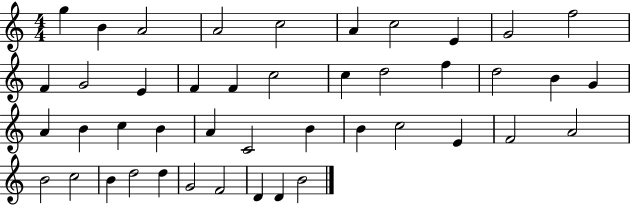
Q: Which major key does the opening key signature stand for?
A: C major